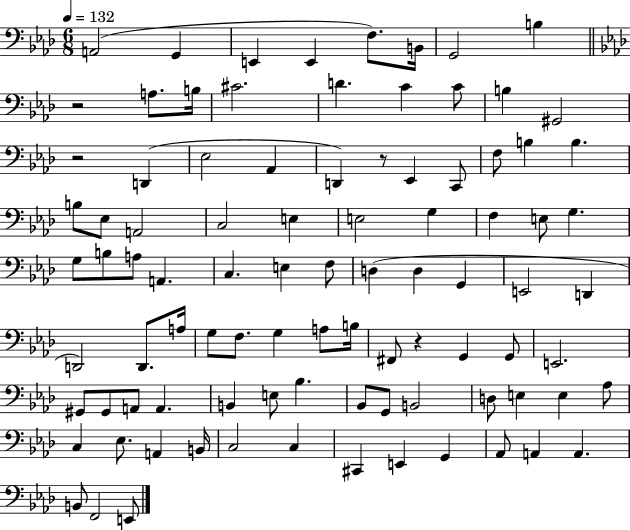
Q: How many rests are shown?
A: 4